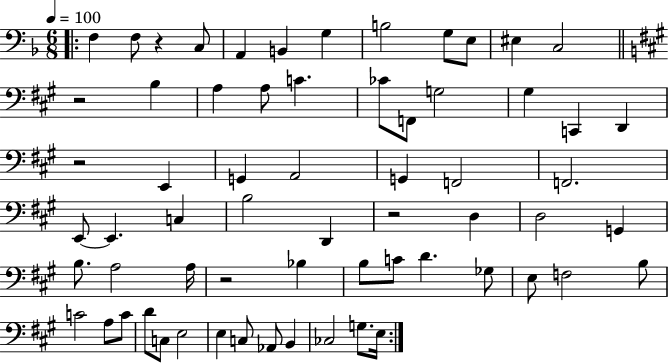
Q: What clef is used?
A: bass